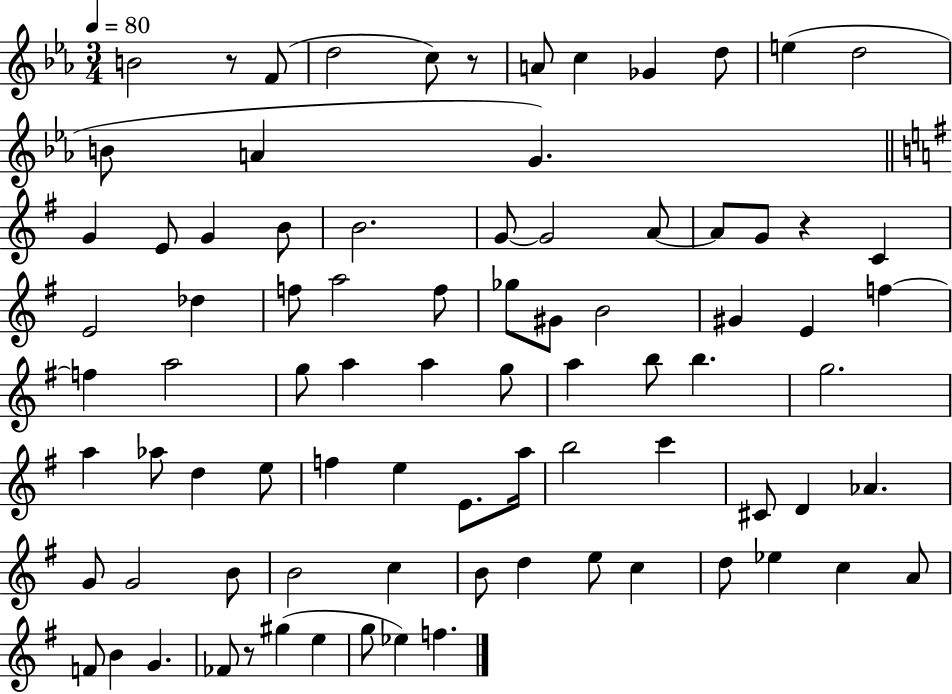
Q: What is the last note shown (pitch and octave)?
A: F5